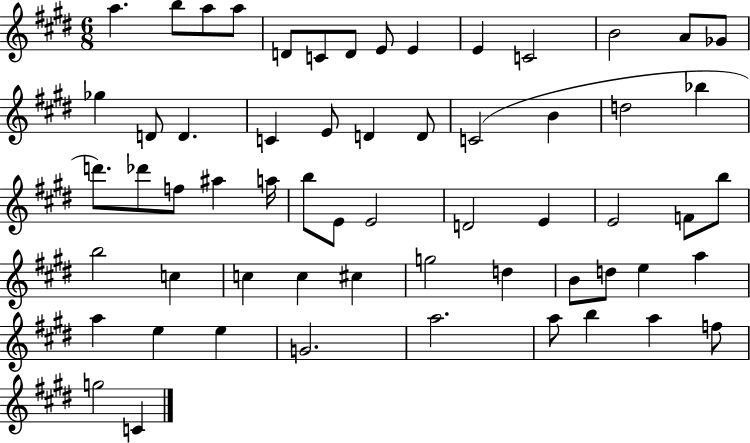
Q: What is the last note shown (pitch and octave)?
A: C4